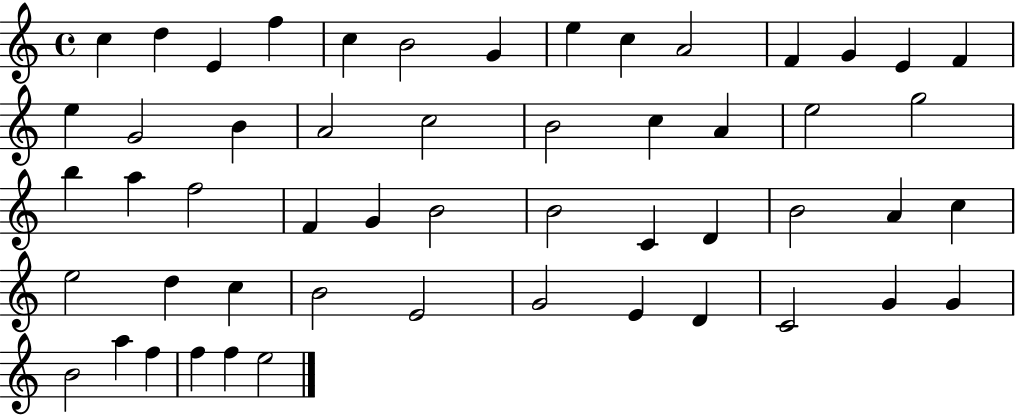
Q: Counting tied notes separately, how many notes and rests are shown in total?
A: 53